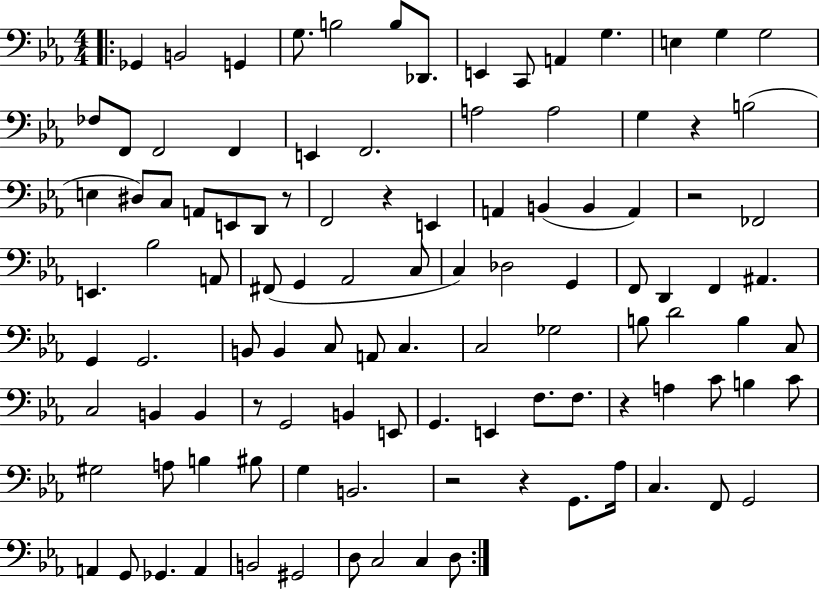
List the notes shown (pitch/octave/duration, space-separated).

Gb2/q B2/h G2/q G3/e. B3/h B3/e Db2/e. E2/q C2/e A2/q G3/q. E3/q G3/q G3/h Fb3/e F2/e F2/h F2/q E2/q F2/h. A3/h A3/h G3/q R/q B3/h E3/q D#3/e C3/e A2/e E2/e D2/e R/e F2/h R/q E2/q A2/q B2/q B2/q A2/q R/h Fb2/h E2/q. Bb3/h A2/e F#2/e G2/q Ab2/h C3/e C3/q Db3/h G2/q F2/e D2/q F2/q A#2/q. G2/q G2/h. B2/e B2/q C3/e A2/e C3/q. C3/h Gb3/h B3/e D4/h B3/q C3/e C3/h B2/q B2/q R/e G2/h B2/q E2/e G2/q. E2/q F3/e. F3/e. R/q A3/q C4/e B3/q C4/e G#3/h A3/e B3/q B#3/e G3/q B2/h. R/h R/q G2/e. Ab3/s C3/q. F2/e G2/h A2/q G2/e Gb2/q. A2/q B2/h G#2/h D3/e C3/h C3/q D3/e